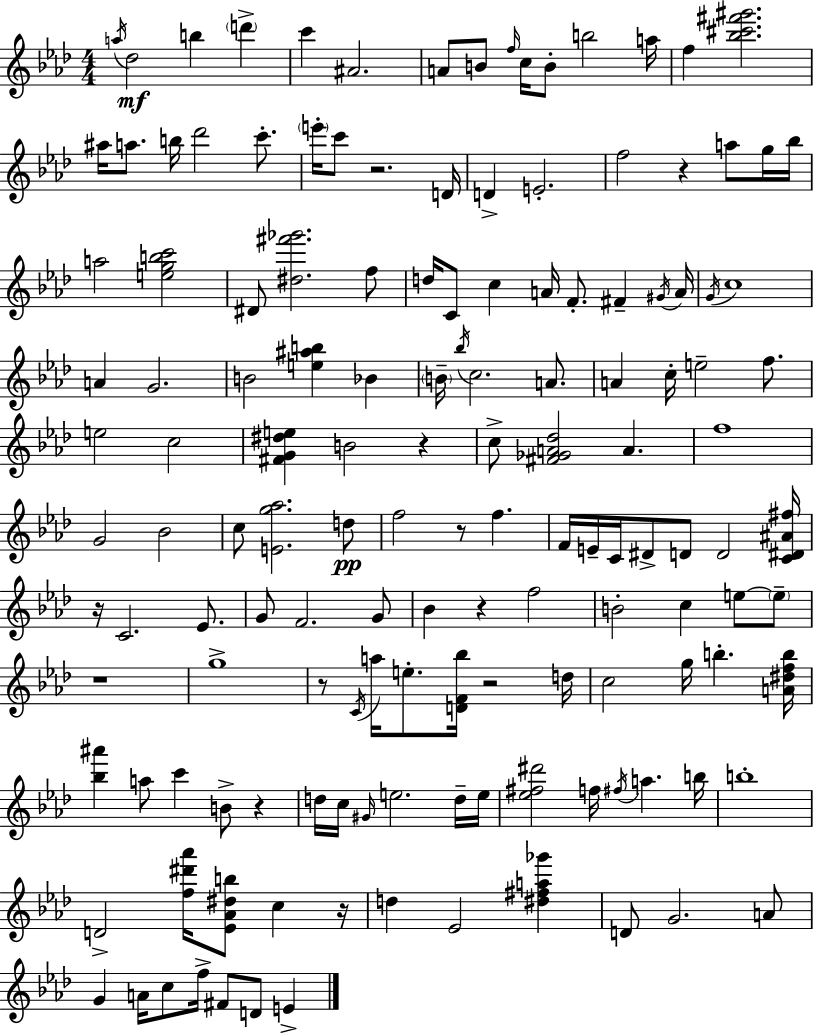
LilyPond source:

{
  \clef treble
  \numericTimeSignature
  \time 4/4
  \key f \minor
  \acciaccatura { a''16 }\mf des''2 b''4 \parenthesize d'''4-> | c'''4 ais'2. | a'8 b'8 \grace { f''16 } c''16 b'8-. b''2 a''16 | f''4 <bes'' cis''' fis''' gis'''>2. | \break ais''16 a''8. b''16 des'''2 c'''8.-. | \parenthesize e'''16-. c'''8 r2. d'16 | d'4-> e'2.-. | f''2 r4 a''8 g''16 bes''16 | \break a''2 <e'' g'' b'' c'''>2 | dis'8 <dis'' fis''' ges'''>2. f''8 | d''16 c'8 c''4 a'16 f'8.-. fis'4-- \acciaccatura { gis'16 } a'16 | \acciaccatura { g'16 } c''1 | \break a'4 g'2. | b'2 <e'' ais'' b''>4 bes'4 | \parenthesize b'16-- \acciaccatura { bes''16 } c''2. a'8. | a'4 c''16-. e''2-- f''8. | \break e''2 c''2 | <fis' g' dis'' e''>4 b'2 r4 | c''8-> <fis' ges' a' des''>2 a'4. | f''1 | \break g'2 bes'2 | c''8 <e' g'' aes''>2. d''8\pp | f''2 r8 f''4. | f'16 e'16-- c'16 dis'8-> d'8 d'2 <c' dis' ais' fis''>16 | \break r16 c'2. ees'8. | g'8 f'2. g'8 | bes'4 r4 f''2 | b'2-. c''4 e''8~ \parenthesize e''8-- | \break r1 | g''1-> | r8 \acciaccatura { c'16 } a''16 e''8.-. <d' f' bes''>16 r2 d''16 | c''2 g''16 b''4.-. <a' dis'' f'' b''>16 | \break <bes'' ais'''>4 a''8 c'''4 b'8-> r4 | d''16 c''16 \grace { gis'16 } e''2. d''16-- e''16 | <ees'' fis'' dis'''>2 f''16 \acciaccatura { fis''16 } a''4. b''16 | b''1-. | \break d'2-> <f'' dis''' aes'''>16 <ees' aes' dis'' b''>8 c''4 r16 | d''4 ees'2 <dis'' fis'' a'' ges'''>4 | d'8 g'2. a'8 | g'4 a'16 c''8 f''16-> fis'8 d'8 e'4-> | \break \bar "|."
}